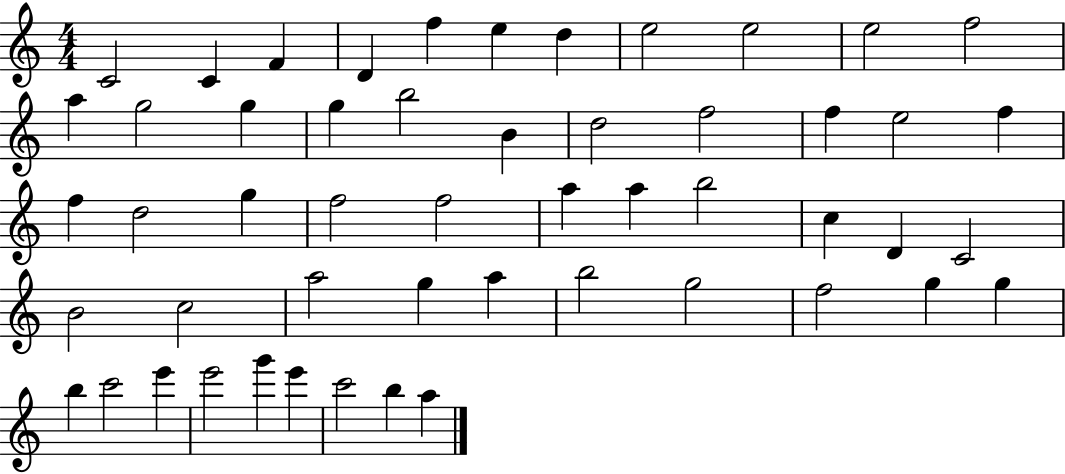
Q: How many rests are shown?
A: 0